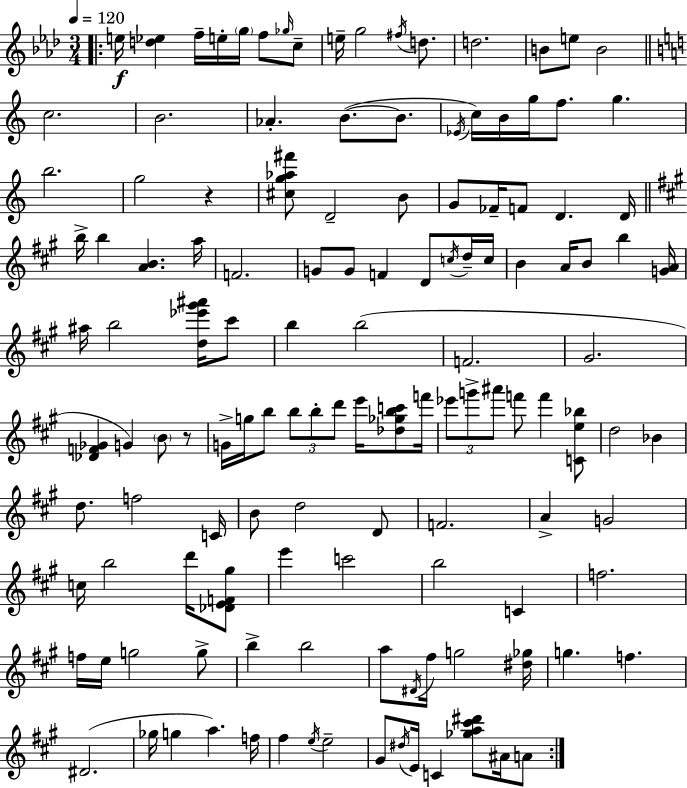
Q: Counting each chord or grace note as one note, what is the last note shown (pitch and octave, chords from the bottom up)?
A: A4